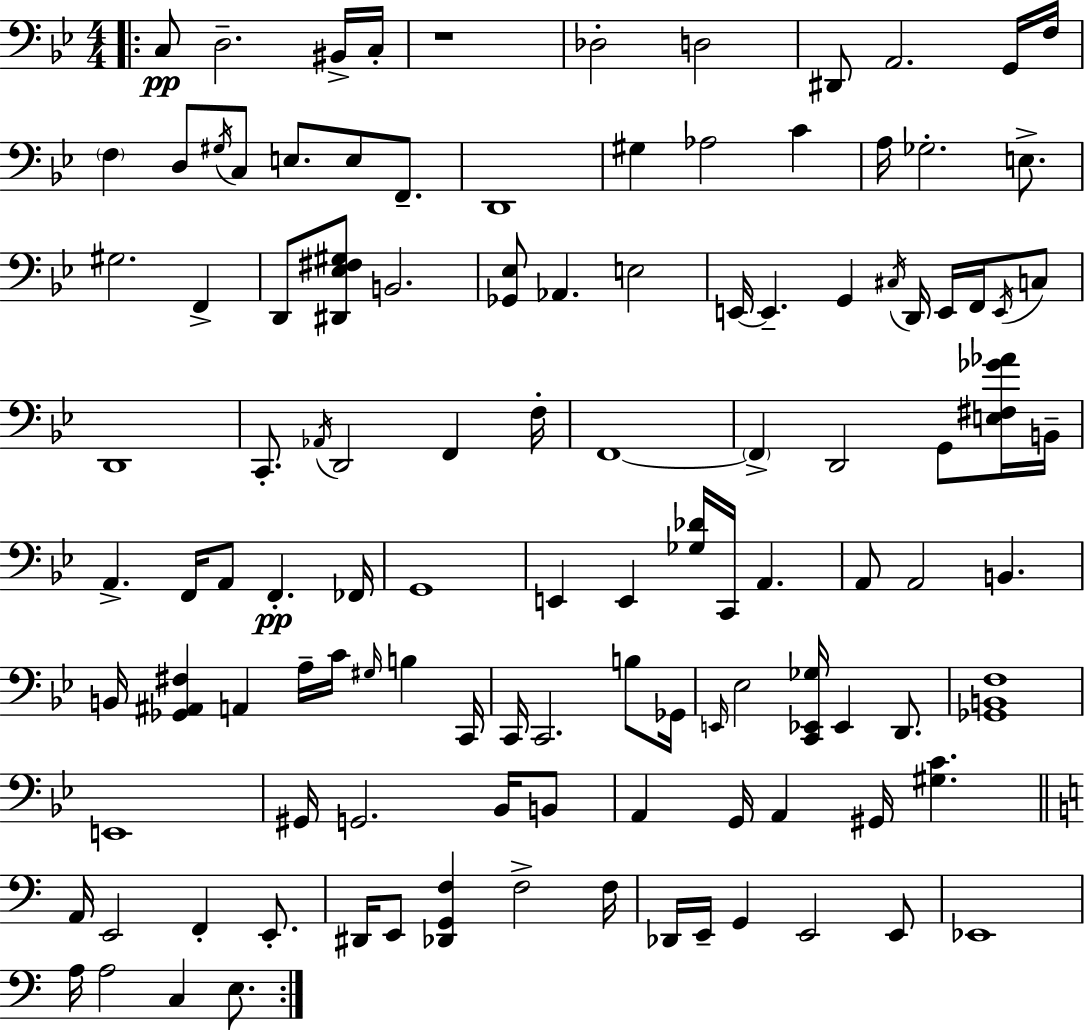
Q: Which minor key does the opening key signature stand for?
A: G minor